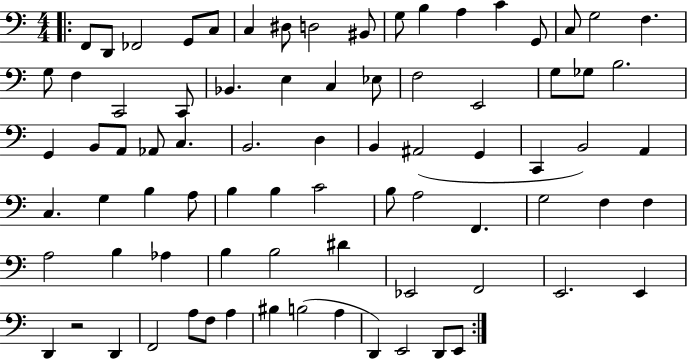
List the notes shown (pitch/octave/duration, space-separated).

F2/e D2/e Fb2/h G2/e C3/e C3/q D#3/e D3/h B#2/e G3/e B3/q A3/q C4/q G2/e C3/e G3/h F3/q. G3/e F3/q C2/h C2/e Bb2/q. E3/q C3/q Eb3/e F3/h E2/h G3/e Gb3/e B3/h. G2/q B2/e A2/e Ab2/e C3/q. B2/h. D3/q B2/q A#2/h G2/q C2/q B2/h A2/q C3/q. G3/q B3/q A3/e B3/q B3/q C4/h B3/e A3/h F2/q. G3/h F3/q F3/q A3/h B3/q Ab3/q B3/q B3/h D#4/q Eb2/h F2/h E2/h. E2/q D2/q R/h D2/q F2/h A3/e F3/e A3/q B#3/q B3/h A3/q D2/q E2/h D2/e E2/e